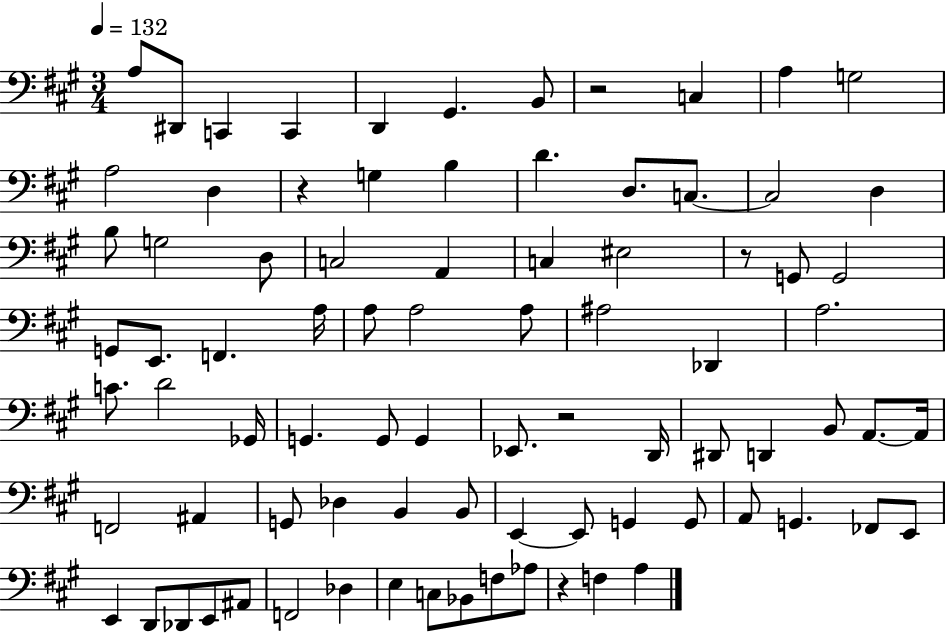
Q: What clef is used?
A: bass